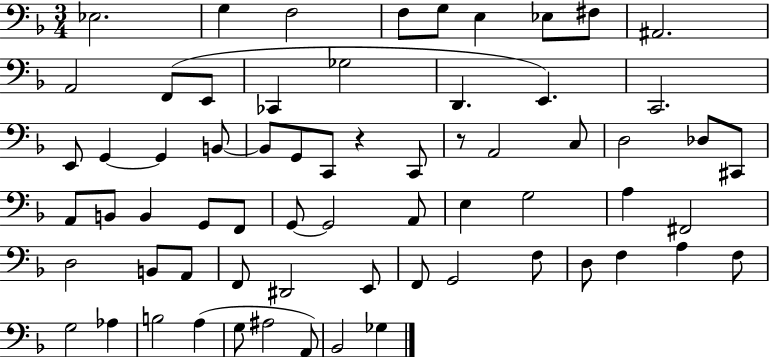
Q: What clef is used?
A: bass